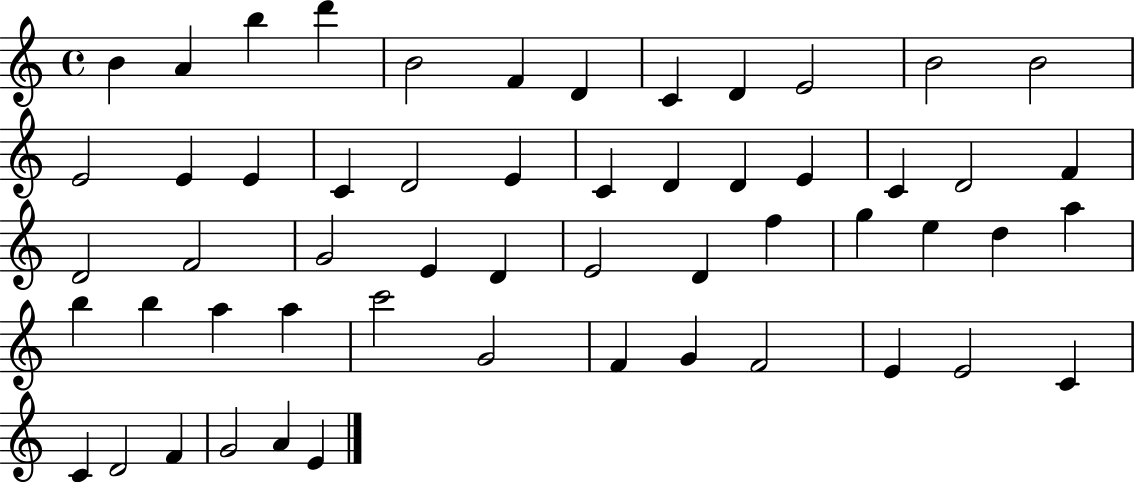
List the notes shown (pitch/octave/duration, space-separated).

B4/q A4/q B5/q D6/q B4/h F4/q D4/q C4/q D4/q E4/h B4/h B4/h E4/h E4/q E4/q C4/q D4/h E4/q C4/q D4/q D4/q E4/q C4/q D4/h F4/q D4/h F4/h G4/h E4/q D4/q E4/h D4/q F5/q G5/q E5/q D5/q A5/q B5/q B5/q A5/q A5/q C6/h G4/h F4/q G4/q F4/h E4/q E4/h C4/q C4/q D4/h F4/q G4/h A4/q E4/q